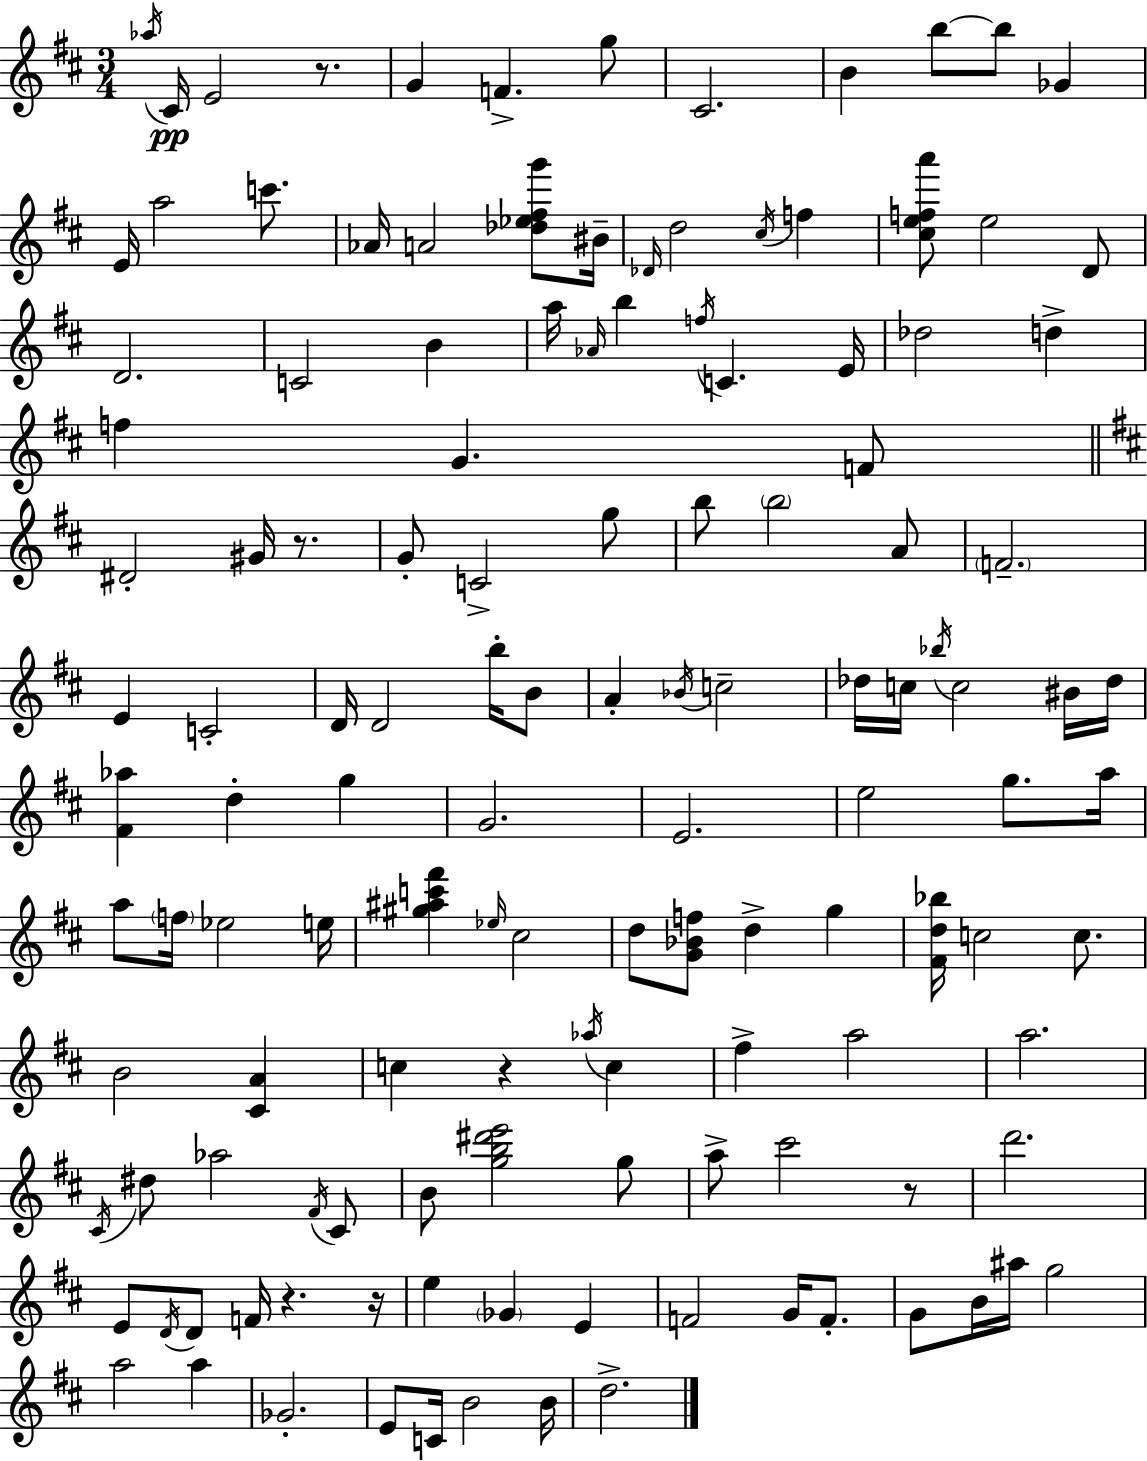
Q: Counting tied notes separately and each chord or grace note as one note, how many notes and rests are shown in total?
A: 132